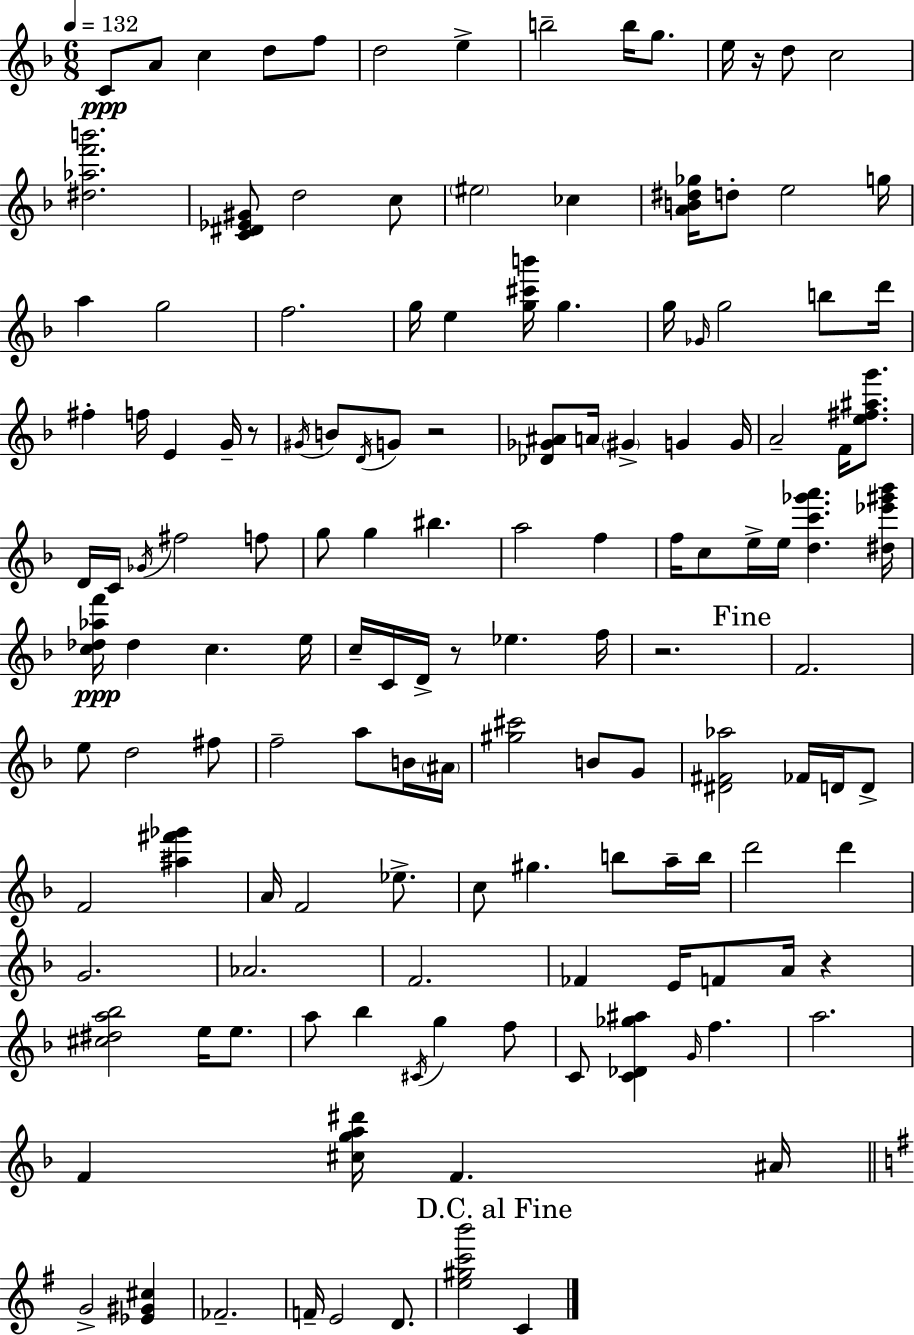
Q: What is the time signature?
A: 6/8